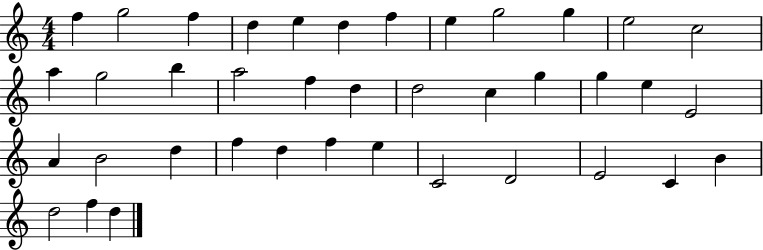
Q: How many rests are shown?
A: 0